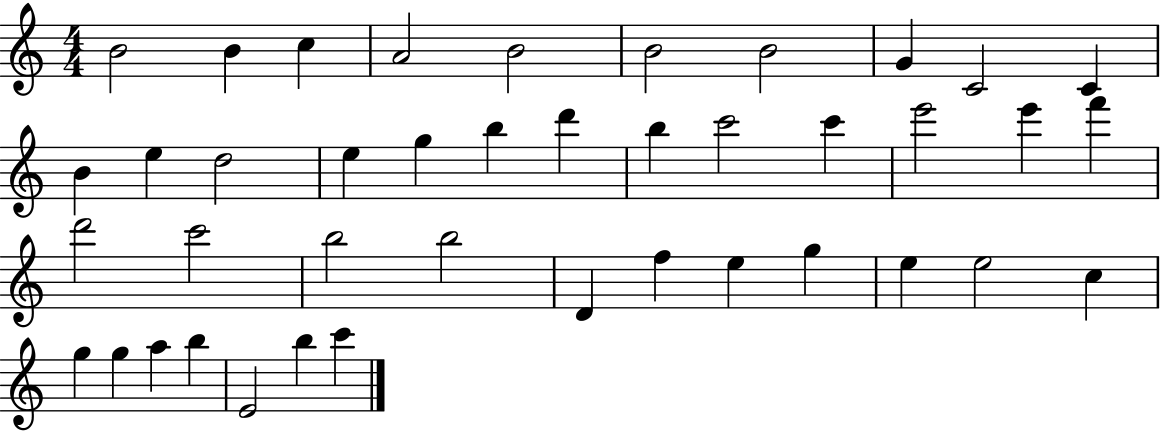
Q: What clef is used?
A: treble